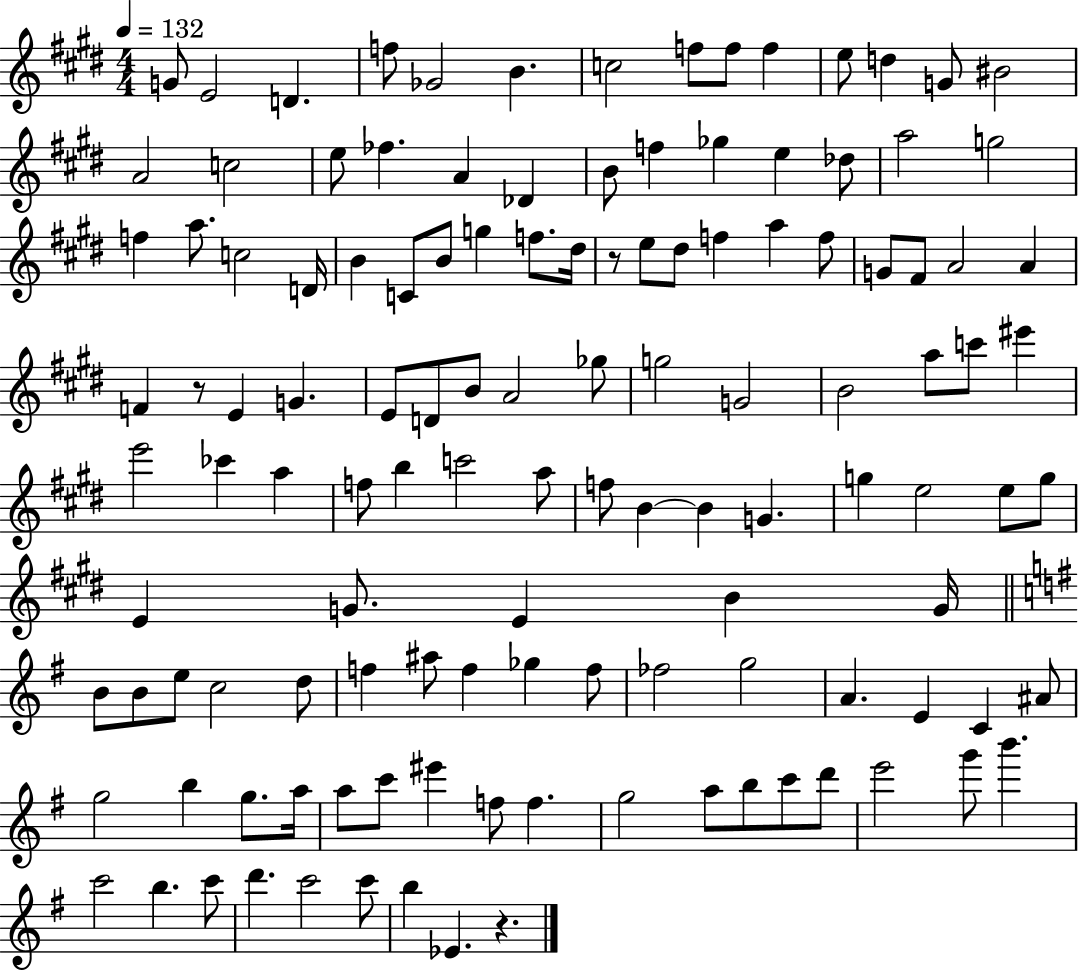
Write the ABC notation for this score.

X:1
T:
M:4/4
L:1/8
Q:1/4=132
K:E
=G E4 =D3 | =f _G4 B3 | =c4 =f =f =f2 | e =d2 =G ^B4 |
A4 =c4 | e _f3 A2 _D2 | B =f2 _g2 e2 _d | a4 =g4 |
=f2 a3/2 =c4 =D/2 | B2 =C B =g2 =f3/2 d/2 | z e d =f2 a2 =f | =G F A4 A2 |
=F2 z E2 =G3 | E =D B A4 _g | =g4 =G4 | B4 a =c' ^e'2 |
e'4 _c'2 a2 | =f b2 =c'4 a | =f B2- B2 =G3 | =g2 e4 e =g |
E2 =G3/2 E2 B2 =G/2 ||
K:G
B B e c4 d | =f2 ^a =f2 _g2 =f | _f4 g4 | A3 E2 C2 ^A |
g4 b2 g3/2 a/2 | a c' ^e'2 =f =f3 | g4 a b c' d' | e'4 g' b'3 |
c'4 b3 c' | d'3 c'4 c' | b2 _E3 z3 |]